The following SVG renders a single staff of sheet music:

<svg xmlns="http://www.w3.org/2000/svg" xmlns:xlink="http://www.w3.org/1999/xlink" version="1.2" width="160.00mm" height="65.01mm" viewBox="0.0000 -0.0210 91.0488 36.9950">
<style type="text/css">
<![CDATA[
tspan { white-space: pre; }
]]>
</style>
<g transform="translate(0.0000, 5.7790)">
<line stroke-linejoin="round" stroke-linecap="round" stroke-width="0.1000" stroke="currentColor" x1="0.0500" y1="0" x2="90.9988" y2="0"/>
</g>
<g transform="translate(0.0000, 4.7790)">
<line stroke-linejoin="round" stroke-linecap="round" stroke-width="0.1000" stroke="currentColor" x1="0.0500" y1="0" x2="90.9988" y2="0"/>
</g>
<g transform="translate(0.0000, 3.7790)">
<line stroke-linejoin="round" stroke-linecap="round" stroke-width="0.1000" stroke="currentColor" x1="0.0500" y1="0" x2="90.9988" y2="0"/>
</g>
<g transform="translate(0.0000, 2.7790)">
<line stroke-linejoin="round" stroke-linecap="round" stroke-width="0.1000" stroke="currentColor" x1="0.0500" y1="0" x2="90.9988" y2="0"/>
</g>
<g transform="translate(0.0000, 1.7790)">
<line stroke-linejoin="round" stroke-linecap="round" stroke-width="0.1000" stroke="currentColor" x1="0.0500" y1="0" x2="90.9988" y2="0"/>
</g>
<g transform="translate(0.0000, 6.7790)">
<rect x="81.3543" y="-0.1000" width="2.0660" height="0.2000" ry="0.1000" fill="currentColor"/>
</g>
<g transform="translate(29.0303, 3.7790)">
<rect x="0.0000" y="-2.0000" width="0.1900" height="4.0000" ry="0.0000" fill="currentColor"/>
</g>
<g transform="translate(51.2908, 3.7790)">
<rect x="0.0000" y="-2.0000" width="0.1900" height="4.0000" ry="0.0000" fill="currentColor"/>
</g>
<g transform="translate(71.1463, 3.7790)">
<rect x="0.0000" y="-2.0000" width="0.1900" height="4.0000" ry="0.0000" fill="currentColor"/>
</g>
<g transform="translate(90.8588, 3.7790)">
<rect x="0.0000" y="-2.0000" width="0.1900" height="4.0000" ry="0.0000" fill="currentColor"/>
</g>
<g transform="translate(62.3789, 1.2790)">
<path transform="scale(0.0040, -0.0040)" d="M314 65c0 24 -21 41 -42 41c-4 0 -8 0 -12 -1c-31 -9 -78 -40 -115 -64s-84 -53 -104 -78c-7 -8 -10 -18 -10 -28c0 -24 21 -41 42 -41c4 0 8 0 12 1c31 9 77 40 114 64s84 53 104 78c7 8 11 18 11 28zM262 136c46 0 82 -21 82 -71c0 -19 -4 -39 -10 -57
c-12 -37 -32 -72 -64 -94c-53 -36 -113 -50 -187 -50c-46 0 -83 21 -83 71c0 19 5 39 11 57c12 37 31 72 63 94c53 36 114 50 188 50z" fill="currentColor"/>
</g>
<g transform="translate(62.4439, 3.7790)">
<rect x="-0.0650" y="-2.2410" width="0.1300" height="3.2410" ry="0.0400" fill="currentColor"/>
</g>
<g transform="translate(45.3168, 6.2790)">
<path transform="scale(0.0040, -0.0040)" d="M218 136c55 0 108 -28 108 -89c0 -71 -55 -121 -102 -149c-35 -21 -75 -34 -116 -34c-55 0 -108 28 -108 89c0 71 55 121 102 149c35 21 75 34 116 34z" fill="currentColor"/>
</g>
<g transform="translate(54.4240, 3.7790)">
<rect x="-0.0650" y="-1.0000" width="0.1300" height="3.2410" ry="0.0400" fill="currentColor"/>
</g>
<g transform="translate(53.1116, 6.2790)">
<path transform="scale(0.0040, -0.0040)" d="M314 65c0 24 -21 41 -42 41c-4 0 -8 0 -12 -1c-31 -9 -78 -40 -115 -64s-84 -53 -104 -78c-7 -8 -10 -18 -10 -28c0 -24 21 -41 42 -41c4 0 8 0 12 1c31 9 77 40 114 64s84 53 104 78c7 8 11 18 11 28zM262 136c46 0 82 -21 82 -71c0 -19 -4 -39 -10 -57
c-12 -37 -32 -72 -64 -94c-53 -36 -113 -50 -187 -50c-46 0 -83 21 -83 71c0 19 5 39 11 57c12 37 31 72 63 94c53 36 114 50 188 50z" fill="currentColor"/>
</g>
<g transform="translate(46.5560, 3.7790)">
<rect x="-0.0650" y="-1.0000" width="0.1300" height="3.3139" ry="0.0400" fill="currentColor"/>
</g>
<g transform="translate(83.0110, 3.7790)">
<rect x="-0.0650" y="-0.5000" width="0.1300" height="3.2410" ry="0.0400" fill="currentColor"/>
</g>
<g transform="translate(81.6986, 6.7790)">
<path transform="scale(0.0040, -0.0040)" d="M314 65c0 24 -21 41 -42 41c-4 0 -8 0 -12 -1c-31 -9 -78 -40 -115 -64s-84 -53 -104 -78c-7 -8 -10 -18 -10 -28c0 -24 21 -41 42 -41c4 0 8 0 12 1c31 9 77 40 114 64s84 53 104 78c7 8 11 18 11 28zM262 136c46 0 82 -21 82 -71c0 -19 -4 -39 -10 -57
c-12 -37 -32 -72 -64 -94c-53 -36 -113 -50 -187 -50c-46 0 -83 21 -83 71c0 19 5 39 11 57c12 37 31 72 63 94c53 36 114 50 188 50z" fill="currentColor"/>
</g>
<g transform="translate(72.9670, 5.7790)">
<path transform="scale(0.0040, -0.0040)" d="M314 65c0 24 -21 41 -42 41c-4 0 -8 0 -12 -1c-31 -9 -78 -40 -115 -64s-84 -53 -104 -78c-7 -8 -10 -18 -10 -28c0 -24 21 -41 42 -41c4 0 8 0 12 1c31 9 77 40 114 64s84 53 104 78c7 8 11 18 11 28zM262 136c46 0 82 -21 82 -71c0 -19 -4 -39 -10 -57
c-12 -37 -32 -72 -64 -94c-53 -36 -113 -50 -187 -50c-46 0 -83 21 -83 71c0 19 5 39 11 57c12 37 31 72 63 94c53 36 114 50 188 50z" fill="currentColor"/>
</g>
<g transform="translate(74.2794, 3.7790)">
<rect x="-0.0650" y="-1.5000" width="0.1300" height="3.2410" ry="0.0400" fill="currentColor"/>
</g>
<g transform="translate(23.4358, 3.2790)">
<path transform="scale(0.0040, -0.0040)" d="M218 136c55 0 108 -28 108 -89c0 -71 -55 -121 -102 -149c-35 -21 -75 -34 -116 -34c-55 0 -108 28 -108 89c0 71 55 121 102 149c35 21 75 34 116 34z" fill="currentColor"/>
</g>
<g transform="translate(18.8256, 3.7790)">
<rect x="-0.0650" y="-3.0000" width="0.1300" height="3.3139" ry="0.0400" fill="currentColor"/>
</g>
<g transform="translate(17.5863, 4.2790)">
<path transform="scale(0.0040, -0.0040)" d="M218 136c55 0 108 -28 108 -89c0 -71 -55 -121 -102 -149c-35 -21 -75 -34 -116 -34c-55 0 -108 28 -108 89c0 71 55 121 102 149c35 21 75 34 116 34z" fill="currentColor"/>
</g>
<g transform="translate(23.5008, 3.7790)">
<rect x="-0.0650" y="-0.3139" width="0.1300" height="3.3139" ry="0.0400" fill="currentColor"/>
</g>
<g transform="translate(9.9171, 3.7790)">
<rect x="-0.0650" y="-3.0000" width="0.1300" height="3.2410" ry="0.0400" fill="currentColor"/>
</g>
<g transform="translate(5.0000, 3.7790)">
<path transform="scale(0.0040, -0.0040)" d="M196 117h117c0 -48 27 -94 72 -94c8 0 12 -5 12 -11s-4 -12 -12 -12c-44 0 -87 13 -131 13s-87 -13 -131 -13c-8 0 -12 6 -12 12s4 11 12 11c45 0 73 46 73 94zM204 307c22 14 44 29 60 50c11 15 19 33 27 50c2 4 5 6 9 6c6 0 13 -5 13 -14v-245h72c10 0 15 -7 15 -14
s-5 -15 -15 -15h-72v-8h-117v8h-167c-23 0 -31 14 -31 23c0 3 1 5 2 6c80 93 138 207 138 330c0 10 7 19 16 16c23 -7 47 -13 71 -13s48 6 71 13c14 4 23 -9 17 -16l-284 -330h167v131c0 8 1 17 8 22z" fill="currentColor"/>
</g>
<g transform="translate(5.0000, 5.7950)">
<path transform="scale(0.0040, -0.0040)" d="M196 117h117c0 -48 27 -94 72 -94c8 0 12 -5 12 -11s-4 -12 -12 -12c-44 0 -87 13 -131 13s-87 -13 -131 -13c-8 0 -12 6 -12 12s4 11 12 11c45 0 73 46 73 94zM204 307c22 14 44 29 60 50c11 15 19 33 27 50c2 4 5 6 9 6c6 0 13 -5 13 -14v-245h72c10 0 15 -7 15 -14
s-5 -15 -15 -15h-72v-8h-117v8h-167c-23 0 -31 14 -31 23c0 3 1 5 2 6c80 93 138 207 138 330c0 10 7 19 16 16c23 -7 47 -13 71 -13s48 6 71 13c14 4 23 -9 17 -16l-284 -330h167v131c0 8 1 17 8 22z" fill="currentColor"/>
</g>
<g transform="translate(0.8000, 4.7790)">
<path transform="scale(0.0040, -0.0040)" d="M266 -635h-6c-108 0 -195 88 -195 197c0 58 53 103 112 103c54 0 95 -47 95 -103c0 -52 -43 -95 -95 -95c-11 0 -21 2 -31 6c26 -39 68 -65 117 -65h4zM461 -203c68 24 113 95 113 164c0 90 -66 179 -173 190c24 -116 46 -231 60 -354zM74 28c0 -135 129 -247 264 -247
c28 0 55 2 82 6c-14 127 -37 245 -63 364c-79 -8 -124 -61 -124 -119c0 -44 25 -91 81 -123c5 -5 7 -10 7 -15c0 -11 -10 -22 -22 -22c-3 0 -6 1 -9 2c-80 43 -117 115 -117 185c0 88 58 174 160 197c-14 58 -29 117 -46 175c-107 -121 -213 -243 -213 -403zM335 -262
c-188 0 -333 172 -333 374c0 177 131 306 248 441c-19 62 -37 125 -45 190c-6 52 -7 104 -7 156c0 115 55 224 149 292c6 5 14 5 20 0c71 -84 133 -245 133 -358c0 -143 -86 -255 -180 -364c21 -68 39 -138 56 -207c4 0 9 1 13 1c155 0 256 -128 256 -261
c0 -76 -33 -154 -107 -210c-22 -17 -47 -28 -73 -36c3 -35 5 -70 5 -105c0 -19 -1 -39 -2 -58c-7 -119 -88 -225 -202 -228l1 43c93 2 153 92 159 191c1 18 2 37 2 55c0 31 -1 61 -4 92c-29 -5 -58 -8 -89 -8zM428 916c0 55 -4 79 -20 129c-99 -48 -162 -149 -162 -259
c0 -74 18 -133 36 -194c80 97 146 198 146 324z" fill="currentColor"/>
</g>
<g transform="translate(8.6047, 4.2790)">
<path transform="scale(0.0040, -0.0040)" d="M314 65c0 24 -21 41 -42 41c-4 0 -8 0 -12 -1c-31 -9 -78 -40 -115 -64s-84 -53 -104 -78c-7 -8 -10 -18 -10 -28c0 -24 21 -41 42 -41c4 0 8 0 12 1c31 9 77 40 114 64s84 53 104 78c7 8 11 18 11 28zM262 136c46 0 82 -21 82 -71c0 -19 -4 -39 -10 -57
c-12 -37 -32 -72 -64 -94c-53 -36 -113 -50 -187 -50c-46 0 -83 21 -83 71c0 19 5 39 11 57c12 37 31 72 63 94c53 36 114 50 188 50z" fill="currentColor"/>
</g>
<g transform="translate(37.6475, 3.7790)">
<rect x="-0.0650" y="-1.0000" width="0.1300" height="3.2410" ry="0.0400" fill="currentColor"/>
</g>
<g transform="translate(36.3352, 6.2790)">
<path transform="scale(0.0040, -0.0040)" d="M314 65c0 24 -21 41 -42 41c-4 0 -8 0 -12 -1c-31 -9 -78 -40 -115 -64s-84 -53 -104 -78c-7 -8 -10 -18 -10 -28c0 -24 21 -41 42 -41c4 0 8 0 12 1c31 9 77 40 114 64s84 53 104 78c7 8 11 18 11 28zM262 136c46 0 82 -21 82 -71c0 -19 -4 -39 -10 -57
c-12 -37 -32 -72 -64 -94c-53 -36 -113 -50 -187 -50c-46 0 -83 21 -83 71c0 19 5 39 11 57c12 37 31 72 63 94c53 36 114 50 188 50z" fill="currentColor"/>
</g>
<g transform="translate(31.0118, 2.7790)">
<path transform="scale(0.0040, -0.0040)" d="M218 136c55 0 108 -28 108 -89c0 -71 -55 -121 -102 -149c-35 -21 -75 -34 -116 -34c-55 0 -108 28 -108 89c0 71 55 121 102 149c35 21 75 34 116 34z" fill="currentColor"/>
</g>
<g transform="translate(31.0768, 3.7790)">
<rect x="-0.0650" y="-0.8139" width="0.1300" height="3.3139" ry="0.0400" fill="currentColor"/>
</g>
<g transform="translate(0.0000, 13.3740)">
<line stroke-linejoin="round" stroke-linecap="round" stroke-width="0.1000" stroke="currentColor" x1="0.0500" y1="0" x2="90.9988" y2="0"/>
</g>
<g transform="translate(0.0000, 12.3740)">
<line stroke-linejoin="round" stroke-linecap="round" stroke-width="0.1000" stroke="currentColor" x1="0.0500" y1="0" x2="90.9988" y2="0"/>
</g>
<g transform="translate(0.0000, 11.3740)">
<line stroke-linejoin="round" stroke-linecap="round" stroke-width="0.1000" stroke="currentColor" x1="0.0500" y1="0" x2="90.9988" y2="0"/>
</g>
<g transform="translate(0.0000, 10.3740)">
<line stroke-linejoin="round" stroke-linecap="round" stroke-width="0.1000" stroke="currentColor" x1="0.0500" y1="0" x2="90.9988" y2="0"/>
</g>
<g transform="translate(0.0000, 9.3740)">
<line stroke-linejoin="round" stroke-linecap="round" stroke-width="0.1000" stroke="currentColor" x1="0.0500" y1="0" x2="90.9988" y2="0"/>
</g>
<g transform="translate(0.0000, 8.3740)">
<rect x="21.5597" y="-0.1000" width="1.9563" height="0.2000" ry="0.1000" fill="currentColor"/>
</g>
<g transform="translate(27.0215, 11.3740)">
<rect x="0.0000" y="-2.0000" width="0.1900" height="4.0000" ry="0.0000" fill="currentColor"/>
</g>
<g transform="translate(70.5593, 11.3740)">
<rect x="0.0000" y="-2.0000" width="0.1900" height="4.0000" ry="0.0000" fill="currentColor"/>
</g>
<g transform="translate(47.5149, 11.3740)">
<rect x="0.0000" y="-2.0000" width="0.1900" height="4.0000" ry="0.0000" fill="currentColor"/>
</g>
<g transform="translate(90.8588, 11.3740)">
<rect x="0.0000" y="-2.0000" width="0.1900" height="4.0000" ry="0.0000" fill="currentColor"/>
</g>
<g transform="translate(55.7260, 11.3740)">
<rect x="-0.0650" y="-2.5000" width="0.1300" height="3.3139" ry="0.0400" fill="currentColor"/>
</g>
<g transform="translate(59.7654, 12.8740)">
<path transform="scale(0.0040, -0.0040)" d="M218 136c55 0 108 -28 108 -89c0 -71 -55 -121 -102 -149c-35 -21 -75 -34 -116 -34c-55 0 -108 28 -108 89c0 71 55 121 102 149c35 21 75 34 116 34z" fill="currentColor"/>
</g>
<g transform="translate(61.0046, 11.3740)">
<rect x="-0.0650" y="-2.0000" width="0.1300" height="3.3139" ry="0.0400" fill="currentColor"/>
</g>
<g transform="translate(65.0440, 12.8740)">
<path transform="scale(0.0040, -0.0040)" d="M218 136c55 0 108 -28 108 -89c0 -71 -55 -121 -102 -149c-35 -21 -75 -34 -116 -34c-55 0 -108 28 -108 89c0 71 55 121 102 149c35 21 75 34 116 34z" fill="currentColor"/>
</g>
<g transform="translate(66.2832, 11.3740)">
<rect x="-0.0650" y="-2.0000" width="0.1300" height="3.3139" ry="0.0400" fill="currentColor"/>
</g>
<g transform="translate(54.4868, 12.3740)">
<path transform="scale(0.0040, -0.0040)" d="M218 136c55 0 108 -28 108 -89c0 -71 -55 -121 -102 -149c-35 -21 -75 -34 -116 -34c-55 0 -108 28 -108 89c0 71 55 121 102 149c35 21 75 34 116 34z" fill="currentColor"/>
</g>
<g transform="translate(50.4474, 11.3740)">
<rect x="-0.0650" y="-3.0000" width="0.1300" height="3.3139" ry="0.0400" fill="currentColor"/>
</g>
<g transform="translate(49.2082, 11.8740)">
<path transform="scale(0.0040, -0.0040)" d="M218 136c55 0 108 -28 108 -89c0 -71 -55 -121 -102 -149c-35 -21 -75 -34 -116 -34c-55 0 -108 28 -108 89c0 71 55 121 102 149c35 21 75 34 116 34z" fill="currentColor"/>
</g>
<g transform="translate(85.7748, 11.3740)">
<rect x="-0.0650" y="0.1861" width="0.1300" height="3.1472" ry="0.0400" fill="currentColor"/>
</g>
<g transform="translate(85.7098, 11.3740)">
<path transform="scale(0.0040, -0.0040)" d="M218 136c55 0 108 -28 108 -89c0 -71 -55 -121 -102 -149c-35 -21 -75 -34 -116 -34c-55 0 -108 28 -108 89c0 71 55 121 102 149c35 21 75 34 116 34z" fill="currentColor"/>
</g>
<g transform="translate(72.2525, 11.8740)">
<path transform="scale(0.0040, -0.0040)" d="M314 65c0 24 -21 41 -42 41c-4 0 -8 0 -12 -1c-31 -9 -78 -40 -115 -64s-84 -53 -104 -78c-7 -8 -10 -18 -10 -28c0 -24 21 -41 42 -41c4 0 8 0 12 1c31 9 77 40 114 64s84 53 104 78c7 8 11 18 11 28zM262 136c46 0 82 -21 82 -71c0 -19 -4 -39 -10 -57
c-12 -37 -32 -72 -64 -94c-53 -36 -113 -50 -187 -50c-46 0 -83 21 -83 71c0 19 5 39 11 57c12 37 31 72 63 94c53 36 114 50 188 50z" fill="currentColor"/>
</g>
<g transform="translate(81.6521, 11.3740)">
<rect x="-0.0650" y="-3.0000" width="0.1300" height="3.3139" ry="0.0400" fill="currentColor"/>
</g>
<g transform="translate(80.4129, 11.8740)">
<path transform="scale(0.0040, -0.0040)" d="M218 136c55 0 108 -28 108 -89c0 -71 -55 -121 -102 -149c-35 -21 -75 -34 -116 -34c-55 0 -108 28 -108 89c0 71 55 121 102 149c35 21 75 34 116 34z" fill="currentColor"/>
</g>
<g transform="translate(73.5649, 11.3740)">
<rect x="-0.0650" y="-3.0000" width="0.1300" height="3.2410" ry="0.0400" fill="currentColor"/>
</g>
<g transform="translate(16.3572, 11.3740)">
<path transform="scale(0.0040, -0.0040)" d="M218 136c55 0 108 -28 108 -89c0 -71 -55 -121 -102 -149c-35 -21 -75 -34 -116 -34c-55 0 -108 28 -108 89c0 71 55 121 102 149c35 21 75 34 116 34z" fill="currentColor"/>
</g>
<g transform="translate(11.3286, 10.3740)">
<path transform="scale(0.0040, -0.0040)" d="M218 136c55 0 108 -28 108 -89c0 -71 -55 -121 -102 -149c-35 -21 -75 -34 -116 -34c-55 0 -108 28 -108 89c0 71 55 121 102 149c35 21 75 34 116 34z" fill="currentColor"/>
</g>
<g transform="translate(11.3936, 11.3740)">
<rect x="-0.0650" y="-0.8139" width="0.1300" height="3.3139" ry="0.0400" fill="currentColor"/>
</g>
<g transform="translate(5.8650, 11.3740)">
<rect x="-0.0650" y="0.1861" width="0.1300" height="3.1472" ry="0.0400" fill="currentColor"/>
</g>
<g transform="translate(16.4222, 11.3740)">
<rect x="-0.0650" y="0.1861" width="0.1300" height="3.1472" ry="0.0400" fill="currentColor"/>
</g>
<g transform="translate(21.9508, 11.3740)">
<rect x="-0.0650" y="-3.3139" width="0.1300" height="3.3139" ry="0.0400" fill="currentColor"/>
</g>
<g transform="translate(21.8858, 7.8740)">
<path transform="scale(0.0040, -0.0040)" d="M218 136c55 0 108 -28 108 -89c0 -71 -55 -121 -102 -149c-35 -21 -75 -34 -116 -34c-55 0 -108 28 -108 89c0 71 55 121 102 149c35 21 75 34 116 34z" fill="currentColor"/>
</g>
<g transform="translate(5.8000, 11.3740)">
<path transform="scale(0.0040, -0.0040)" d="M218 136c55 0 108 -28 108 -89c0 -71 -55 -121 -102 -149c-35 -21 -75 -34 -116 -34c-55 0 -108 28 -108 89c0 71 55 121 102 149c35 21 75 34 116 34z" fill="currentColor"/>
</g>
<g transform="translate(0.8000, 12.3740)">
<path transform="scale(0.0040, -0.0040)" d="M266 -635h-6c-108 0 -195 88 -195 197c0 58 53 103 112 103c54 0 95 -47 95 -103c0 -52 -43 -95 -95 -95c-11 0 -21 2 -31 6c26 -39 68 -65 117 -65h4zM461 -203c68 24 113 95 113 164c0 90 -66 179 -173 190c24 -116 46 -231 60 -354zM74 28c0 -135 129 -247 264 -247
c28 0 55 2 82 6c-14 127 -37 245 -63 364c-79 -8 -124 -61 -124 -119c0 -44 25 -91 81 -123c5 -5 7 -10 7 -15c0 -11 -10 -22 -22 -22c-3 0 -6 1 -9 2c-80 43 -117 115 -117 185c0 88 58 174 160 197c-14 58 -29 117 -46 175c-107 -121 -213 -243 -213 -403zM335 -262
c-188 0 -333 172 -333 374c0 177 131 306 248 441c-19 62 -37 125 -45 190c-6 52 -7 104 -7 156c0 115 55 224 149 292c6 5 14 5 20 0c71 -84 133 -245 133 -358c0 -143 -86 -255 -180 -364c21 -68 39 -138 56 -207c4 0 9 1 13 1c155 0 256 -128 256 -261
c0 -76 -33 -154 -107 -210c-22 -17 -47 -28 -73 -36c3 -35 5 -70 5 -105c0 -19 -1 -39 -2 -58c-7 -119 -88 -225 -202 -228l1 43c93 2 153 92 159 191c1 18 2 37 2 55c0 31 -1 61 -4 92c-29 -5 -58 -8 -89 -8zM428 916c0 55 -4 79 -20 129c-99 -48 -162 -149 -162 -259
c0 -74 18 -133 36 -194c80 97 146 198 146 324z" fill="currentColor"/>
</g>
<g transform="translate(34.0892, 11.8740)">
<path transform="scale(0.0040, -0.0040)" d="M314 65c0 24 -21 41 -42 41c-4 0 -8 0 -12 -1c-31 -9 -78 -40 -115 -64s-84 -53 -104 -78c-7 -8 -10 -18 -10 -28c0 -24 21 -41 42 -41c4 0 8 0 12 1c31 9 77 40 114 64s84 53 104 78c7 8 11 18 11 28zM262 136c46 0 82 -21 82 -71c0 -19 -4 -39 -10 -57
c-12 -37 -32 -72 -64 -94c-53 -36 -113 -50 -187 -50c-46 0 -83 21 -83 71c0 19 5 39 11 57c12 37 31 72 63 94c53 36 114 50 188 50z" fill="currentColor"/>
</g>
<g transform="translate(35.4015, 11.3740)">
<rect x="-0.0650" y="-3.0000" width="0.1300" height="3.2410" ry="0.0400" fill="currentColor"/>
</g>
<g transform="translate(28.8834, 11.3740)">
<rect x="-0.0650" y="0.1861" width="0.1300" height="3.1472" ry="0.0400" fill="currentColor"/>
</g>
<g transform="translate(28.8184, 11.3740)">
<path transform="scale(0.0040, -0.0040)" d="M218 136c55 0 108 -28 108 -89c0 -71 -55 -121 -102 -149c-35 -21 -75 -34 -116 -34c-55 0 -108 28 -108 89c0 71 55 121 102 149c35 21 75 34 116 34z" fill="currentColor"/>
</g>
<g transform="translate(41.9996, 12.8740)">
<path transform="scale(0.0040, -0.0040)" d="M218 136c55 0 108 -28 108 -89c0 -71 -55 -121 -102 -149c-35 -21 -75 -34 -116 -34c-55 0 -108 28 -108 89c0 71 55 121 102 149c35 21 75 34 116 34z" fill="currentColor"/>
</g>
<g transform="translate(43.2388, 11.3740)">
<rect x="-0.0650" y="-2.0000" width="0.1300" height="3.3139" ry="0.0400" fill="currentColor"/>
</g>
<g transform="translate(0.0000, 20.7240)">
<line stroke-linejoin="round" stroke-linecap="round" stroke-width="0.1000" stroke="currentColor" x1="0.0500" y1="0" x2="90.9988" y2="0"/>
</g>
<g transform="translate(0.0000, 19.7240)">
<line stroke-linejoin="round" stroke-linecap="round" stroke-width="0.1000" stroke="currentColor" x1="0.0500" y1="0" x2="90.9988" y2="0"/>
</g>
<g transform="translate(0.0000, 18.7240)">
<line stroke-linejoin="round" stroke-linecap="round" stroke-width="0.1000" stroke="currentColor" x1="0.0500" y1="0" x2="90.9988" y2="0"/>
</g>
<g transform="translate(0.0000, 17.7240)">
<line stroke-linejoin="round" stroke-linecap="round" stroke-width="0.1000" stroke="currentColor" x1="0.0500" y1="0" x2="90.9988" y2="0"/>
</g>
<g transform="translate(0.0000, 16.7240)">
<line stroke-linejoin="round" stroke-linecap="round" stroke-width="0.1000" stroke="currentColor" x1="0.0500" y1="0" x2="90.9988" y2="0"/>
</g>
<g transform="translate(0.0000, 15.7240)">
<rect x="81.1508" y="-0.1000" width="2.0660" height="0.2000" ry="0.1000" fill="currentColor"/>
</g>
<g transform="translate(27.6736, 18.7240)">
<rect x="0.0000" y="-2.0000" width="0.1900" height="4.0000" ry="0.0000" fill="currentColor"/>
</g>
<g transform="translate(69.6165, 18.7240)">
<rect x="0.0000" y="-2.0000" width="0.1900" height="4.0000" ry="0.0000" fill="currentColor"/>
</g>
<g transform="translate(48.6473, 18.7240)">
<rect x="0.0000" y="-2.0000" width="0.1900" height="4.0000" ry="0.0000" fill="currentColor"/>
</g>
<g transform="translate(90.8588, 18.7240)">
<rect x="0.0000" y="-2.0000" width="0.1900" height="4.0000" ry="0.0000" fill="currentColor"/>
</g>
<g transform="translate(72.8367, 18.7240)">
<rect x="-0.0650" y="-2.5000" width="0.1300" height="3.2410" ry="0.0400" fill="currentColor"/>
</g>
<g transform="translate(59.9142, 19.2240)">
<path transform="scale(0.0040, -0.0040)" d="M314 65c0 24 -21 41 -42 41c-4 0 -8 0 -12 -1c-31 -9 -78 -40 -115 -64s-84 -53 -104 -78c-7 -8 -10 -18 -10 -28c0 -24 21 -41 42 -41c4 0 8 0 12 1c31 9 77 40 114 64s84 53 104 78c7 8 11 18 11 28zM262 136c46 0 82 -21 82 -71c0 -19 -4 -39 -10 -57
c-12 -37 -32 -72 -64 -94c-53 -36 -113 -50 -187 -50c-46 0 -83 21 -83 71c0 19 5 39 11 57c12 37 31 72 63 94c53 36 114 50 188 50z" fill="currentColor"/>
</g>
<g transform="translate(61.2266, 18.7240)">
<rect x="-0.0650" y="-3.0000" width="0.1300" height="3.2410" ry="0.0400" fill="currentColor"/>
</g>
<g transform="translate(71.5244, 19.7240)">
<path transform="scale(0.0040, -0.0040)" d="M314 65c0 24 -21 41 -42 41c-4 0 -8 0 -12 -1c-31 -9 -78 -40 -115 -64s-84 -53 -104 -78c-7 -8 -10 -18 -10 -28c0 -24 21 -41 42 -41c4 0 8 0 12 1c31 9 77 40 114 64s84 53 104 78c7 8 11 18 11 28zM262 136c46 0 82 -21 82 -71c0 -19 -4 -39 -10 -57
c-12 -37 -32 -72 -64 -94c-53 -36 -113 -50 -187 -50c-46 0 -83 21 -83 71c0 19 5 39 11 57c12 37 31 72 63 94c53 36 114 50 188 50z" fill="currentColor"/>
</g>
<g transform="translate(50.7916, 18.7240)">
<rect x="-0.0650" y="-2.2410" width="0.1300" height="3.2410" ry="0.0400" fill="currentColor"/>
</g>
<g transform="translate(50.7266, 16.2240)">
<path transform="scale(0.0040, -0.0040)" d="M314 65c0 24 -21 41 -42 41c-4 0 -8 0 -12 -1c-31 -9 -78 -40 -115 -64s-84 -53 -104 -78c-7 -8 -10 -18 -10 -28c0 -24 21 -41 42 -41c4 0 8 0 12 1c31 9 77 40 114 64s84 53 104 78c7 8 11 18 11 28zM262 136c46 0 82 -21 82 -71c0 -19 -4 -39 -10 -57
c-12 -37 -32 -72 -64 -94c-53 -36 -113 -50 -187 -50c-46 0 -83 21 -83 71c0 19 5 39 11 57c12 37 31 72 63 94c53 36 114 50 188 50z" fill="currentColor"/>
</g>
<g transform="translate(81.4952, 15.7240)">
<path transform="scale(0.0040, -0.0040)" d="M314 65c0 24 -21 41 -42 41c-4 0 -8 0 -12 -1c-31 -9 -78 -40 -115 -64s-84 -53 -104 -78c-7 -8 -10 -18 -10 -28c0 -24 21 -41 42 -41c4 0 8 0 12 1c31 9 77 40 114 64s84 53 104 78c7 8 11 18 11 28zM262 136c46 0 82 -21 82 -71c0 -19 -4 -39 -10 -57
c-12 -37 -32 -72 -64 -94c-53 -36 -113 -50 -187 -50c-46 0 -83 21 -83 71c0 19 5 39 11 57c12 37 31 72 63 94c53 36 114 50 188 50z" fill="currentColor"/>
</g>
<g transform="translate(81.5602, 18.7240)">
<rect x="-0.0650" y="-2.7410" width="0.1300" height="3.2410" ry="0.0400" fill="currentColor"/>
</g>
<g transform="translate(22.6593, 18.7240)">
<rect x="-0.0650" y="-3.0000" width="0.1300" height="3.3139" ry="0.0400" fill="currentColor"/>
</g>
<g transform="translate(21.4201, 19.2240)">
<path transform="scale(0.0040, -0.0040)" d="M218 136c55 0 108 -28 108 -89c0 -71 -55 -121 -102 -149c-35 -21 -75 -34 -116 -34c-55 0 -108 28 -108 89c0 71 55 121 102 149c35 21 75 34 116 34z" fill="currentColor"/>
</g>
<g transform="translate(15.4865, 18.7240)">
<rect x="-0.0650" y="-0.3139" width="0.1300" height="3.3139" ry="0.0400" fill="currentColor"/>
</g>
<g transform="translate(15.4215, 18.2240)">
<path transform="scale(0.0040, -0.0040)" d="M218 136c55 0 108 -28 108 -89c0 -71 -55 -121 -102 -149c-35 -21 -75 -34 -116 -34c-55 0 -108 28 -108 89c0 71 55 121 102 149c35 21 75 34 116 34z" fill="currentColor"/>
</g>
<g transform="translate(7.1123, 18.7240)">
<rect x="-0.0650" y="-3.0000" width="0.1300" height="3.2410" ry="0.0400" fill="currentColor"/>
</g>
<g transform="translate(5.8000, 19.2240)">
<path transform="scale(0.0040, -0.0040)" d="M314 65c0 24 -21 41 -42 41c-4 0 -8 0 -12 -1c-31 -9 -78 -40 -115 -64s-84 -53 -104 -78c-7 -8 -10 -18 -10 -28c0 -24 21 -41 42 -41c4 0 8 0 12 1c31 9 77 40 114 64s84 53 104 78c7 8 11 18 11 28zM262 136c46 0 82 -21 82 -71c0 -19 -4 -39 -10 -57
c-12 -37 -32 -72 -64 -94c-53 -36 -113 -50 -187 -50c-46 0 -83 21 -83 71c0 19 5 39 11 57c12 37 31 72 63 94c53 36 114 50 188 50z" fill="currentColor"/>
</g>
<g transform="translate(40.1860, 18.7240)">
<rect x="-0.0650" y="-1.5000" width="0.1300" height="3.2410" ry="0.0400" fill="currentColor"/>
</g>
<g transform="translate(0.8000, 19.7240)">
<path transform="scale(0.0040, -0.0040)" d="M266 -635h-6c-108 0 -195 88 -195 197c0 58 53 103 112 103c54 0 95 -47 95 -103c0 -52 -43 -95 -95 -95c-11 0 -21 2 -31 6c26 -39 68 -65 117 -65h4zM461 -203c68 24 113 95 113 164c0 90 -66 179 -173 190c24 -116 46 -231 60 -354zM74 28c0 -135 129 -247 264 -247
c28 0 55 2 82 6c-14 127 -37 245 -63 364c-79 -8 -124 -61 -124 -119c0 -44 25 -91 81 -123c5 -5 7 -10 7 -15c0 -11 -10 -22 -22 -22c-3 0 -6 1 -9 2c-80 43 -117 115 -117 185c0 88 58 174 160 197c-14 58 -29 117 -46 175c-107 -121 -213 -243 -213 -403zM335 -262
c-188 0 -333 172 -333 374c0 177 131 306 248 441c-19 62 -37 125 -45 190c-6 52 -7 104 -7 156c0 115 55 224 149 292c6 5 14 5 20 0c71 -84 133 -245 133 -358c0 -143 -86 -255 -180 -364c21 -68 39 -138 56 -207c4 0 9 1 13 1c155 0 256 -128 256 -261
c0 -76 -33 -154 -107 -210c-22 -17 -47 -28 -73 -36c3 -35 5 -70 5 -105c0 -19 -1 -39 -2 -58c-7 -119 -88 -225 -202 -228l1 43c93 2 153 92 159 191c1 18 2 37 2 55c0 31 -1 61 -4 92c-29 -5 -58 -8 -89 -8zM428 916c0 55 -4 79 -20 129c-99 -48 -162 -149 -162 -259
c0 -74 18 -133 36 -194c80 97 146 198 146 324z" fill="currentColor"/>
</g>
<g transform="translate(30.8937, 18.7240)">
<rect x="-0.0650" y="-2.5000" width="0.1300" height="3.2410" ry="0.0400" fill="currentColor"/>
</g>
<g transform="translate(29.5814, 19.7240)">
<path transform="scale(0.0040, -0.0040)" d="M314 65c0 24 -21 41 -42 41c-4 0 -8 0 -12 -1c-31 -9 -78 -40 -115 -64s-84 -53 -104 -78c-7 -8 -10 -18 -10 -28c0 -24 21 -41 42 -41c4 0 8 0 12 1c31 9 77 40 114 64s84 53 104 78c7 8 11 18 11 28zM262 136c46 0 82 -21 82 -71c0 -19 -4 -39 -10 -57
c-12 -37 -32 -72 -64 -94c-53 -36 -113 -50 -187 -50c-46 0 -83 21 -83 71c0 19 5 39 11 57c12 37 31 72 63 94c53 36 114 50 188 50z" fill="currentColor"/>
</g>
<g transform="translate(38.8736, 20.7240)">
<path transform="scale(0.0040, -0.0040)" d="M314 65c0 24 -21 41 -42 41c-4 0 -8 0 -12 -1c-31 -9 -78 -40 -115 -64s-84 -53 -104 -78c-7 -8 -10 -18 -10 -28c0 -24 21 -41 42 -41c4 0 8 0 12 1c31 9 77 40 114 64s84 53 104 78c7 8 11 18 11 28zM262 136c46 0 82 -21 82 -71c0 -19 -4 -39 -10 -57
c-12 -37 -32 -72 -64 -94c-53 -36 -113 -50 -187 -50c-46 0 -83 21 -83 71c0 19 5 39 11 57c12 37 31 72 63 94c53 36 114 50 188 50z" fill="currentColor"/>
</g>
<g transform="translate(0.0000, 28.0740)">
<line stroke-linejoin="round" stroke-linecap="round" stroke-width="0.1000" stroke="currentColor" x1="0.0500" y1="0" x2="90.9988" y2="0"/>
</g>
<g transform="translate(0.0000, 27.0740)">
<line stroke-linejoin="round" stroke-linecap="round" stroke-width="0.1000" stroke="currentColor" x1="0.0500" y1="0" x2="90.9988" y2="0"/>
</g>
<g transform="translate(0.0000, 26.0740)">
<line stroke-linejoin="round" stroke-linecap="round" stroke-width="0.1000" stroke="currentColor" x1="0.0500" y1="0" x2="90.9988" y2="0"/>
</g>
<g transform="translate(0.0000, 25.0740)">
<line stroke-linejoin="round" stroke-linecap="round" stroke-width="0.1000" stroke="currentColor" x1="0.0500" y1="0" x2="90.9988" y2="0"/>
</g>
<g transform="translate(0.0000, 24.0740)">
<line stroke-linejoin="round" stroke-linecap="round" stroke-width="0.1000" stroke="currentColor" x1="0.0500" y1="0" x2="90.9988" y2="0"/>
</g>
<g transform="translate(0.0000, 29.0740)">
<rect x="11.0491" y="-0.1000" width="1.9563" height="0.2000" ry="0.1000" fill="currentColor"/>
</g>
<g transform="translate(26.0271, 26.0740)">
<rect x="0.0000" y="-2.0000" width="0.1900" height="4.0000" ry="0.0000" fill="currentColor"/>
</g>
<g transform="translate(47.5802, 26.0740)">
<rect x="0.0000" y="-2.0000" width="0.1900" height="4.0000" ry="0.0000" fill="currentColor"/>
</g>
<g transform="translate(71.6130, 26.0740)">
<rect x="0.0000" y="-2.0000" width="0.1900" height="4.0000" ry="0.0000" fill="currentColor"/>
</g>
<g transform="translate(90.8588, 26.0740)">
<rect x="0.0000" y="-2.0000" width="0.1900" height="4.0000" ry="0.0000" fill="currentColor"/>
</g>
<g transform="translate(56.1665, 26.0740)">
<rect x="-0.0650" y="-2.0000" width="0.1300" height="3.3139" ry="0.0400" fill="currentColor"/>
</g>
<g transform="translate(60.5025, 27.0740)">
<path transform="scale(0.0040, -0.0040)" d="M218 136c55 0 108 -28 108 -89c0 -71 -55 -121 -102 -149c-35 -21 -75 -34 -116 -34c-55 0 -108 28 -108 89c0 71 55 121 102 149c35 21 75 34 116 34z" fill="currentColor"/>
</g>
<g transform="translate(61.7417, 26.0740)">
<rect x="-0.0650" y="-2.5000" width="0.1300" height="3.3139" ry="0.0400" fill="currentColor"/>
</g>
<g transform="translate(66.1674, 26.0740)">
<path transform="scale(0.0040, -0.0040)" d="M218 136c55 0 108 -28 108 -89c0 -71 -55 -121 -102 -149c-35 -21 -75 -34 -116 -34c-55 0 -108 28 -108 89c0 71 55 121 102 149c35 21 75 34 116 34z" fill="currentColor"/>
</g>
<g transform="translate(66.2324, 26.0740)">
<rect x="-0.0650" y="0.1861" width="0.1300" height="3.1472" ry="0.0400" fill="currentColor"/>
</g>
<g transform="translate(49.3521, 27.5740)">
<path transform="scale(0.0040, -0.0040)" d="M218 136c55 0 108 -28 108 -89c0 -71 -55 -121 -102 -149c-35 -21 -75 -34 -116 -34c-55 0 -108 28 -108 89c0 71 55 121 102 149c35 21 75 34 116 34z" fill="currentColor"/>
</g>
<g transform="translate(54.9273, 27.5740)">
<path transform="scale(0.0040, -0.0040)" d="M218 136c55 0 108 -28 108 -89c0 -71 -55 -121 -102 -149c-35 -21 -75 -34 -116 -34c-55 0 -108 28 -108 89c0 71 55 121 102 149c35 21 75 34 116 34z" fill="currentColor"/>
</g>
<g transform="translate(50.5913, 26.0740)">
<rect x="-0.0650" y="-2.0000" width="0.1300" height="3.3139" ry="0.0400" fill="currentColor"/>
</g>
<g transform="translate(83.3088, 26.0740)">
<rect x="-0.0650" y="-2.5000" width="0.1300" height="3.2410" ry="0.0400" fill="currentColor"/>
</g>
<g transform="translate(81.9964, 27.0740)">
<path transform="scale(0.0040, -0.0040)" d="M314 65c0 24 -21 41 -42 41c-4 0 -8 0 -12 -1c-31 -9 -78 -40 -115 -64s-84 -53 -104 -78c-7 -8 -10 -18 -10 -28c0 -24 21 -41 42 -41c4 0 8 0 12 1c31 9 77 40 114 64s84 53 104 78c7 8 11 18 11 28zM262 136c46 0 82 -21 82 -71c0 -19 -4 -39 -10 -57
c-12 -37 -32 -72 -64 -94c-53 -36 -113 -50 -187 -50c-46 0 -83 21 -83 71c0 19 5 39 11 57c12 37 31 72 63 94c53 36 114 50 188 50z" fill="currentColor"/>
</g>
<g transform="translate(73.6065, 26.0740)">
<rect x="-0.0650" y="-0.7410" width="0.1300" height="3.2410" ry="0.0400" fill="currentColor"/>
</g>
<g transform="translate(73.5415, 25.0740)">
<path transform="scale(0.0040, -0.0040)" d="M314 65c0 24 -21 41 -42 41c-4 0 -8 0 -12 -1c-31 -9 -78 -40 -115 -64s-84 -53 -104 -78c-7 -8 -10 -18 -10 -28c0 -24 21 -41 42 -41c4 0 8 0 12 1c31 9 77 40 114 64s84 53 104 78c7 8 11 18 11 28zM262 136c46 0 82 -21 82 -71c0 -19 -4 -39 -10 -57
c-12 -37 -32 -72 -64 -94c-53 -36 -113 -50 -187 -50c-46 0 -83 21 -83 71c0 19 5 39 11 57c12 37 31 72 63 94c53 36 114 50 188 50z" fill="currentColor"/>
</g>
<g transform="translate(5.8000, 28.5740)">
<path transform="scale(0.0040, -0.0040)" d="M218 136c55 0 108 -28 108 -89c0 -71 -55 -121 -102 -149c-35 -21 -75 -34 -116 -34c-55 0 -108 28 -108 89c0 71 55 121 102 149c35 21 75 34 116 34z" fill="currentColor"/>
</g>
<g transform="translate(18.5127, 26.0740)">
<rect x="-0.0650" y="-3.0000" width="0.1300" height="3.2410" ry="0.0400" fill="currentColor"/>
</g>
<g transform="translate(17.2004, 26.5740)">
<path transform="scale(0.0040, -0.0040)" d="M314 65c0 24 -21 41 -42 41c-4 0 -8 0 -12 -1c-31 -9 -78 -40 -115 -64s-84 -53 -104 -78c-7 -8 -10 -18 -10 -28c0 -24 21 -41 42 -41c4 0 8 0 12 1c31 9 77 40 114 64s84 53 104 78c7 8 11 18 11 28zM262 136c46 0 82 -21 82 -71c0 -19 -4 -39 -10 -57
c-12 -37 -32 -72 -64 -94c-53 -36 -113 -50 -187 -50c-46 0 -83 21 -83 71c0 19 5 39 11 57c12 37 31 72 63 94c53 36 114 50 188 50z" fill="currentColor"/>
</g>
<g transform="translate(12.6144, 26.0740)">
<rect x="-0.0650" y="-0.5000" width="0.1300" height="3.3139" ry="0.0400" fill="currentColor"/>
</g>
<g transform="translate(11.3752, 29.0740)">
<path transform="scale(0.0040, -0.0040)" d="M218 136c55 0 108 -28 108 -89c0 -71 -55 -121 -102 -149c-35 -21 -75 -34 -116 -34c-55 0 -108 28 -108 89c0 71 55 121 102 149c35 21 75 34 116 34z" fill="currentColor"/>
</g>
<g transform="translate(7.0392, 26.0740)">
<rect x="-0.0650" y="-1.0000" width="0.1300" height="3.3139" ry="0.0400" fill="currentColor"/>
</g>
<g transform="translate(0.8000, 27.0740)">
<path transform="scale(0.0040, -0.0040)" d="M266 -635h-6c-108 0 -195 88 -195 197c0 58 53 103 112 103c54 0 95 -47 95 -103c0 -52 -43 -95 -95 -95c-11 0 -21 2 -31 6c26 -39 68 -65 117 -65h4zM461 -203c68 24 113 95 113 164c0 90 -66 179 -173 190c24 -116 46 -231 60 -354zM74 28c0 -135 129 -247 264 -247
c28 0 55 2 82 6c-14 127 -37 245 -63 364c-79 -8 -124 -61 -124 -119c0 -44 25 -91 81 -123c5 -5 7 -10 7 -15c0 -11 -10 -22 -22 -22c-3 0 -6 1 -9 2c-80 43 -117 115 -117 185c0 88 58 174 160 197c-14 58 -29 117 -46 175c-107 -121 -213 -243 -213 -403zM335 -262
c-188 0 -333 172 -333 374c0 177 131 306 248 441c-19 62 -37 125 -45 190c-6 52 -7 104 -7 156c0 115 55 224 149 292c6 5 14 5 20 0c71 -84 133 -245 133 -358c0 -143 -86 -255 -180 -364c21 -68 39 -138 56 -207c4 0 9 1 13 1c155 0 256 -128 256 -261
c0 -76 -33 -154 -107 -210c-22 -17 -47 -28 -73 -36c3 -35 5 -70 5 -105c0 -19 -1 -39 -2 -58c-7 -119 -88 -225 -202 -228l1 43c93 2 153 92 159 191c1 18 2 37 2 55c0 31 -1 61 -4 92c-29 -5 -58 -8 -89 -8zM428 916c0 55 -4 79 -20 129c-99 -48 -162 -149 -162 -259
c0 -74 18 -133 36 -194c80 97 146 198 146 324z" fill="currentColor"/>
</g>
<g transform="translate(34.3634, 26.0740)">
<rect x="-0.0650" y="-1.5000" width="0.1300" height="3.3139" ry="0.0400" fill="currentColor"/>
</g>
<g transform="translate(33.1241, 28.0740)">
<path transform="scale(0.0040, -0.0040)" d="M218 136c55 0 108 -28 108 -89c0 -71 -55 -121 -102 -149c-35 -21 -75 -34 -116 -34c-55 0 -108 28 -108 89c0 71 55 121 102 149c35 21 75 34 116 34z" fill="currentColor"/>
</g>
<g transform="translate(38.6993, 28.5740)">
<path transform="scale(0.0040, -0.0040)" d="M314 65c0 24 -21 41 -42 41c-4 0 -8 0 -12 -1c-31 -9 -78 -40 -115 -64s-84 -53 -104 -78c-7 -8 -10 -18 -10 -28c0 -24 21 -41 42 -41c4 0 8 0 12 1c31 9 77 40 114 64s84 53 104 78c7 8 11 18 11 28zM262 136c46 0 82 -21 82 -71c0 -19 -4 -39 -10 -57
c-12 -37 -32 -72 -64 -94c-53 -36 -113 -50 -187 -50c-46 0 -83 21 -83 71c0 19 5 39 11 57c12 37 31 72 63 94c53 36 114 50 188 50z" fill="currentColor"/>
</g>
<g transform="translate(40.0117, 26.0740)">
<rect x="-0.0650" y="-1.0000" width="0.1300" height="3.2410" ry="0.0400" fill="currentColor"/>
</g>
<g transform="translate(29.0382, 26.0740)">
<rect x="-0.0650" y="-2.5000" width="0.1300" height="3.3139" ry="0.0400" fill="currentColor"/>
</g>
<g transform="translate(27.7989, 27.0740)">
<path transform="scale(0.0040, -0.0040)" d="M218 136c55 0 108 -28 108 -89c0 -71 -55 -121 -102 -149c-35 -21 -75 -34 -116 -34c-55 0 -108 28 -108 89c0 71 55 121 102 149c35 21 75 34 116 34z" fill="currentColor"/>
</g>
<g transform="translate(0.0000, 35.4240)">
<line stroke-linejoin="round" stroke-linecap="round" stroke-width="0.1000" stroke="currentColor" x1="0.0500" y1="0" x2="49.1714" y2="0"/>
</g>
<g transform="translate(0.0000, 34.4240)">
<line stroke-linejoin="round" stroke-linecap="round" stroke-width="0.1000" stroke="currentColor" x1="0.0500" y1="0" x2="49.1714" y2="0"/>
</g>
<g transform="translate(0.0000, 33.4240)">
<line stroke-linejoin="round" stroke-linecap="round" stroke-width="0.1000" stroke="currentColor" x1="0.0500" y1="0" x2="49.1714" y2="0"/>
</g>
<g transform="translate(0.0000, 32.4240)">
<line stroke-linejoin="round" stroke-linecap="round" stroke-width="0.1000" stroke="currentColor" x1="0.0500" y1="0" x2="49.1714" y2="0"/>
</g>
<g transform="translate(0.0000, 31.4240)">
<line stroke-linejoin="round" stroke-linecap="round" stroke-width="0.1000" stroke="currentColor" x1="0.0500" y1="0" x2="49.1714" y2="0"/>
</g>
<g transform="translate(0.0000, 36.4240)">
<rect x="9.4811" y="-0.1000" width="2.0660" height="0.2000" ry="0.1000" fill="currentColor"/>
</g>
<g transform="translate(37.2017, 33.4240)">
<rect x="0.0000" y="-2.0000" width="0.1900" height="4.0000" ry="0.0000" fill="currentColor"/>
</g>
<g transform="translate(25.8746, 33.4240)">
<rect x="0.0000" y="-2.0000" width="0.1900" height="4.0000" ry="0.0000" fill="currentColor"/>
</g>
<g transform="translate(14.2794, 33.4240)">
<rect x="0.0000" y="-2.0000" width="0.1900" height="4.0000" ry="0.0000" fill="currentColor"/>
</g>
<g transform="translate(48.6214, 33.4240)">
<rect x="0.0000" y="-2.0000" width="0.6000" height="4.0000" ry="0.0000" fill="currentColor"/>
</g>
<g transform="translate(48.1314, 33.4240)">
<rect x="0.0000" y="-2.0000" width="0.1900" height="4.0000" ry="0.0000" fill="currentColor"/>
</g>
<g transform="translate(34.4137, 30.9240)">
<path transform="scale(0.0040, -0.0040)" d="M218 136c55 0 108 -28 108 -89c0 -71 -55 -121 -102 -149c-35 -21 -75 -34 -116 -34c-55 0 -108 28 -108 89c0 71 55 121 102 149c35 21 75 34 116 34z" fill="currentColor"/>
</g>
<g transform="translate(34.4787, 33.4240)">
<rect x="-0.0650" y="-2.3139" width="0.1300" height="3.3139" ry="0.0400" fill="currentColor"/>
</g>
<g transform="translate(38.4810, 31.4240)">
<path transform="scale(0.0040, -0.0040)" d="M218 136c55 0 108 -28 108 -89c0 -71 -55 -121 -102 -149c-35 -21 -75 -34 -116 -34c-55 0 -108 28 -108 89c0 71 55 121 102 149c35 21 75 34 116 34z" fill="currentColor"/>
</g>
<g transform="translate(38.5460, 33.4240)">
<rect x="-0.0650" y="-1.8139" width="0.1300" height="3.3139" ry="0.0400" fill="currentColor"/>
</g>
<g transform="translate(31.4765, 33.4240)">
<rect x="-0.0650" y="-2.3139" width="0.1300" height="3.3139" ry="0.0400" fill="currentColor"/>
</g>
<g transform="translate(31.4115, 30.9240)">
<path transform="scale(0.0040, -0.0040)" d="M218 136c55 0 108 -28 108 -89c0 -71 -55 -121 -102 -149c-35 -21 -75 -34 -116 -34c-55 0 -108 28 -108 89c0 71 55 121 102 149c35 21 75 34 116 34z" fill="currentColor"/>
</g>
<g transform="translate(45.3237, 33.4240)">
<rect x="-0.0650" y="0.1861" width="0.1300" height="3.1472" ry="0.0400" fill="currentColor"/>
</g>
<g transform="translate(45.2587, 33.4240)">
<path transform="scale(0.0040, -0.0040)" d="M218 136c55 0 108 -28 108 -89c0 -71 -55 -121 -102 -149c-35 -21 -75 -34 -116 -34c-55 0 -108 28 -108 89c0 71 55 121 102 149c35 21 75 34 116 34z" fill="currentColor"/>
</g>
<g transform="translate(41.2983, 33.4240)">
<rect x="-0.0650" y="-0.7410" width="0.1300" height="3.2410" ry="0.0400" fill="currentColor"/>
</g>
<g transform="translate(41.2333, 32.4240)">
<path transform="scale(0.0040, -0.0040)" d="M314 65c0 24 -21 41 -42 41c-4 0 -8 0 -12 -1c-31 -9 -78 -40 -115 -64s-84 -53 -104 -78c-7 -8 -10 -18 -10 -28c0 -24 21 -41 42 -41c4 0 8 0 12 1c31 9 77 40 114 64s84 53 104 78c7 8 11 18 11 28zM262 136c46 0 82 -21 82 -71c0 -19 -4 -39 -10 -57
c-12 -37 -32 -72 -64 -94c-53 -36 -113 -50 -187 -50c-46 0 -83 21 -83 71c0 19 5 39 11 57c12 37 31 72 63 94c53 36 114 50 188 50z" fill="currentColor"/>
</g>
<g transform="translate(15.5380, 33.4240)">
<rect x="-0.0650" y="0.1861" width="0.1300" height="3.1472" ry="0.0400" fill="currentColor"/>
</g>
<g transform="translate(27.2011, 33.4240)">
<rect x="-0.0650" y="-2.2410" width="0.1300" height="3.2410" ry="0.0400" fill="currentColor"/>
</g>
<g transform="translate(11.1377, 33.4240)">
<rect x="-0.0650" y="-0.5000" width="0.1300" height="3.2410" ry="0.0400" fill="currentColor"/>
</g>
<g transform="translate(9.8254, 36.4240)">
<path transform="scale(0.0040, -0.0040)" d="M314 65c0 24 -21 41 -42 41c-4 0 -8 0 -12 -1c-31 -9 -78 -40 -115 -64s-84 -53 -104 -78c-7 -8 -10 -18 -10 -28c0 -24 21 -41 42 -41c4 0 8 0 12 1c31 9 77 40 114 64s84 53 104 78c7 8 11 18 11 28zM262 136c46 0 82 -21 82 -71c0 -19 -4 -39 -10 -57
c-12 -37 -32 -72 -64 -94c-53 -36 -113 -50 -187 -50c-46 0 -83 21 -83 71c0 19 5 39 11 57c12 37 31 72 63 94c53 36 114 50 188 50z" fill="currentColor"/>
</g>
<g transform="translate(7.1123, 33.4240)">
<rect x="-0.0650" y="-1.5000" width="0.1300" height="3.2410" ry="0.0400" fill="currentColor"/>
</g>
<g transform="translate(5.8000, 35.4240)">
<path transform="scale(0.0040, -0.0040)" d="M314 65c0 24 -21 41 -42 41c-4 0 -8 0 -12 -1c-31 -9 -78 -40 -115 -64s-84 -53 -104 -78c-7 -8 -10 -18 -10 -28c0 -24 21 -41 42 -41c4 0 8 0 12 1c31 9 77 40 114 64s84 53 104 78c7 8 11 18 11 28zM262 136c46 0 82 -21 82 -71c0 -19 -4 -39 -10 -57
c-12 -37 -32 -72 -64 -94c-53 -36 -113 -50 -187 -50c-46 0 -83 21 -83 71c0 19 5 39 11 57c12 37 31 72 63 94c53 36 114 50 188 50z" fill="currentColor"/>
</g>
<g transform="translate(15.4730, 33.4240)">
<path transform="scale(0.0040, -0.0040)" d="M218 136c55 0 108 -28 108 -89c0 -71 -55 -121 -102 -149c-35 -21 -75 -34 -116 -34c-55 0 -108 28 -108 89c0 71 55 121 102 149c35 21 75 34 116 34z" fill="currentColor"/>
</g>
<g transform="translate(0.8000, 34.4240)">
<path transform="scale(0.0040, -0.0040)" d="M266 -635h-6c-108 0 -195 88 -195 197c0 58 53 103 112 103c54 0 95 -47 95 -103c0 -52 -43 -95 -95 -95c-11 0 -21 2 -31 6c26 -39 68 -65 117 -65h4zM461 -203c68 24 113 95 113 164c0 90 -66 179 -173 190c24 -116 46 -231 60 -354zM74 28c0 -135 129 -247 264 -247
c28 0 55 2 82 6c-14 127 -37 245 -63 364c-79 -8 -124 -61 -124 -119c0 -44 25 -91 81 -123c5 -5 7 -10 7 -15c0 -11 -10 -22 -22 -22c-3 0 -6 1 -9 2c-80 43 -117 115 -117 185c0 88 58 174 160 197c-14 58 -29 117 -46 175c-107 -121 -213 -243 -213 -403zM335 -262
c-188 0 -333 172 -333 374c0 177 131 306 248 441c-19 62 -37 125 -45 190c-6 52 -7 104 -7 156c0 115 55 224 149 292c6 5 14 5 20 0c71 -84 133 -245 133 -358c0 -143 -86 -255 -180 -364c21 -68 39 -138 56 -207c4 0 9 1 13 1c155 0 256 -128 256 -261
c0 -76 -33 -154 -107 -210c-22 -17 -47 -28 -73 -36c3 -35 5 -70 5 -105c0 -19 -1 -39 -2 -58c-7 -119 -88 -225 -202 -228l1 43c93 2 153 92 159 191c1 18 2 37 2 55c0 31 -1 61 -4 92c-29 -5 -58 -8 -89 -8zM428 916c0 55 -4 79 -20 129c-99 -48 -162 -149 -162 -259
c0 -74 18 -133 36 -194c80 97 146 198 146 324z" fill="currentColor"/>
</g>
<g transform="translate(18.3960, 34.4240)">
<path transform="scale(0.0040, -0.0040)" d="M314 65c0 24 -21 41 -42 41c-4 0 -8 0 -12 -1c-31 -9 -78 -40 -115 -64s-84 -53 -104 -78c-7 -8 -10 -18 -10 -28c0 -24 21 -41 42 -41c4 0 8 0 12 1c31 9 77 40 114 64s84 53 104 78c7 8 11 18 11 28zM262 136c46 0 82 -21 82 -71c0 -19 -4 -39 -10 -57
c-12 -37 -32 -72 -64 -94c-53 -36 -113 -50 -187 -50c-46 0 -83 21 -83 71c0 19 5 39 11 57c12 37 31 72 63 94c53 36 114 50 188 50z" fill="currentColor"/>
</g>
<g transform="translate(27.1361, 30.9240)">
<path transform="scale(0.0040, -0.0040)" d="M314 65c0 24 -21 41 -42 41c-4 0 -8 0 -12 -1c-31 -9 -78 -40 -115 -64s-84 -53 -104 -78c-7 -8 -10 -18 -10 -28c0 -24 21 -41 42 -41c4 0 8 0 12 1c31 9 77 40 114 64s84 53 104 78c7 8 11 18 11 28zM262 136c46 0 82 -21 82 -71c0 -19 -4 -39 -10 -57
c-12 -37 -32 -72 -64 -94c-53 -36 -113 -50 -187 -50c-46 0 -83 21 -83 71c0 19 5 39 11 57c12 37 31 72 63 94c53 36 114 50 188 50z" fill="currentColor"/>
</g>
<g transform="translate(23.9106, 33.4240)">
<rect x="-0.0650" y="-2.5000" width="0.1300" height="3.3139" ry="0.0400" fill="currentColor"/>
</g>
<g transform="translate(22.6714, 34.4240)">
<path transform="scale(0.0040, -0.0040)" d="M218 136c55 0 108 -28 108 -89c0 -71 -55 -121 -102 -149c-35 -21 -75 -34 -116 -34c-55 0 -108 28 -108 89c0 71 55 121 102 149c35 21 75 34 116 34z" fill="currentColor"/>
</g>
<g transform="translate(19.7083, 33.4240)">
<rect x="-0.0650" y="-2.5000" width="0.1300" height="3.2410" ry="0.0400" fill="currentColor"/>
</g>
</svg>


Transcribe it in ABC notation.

X:1
T:
M:4/4
L:1/8
K:C
A4 A2 c2 | d2 D4 D2 | D4 g4 | E4 C4 |
B2 d2 B2 b2 | B2 A4 F2 | A2 G2 F2 F2 | A4 A2 B2 |
A4 c2 A2 | G4 E4 | g4 A4 | G4 a4 |
D2 C2 A4 | G2 E2 D4 | F2 F2 G2 B2 | d4 G4 |
E4 C4 | B2 G4 G2 | g4 g2 g2 | f2 d4 B2 |]